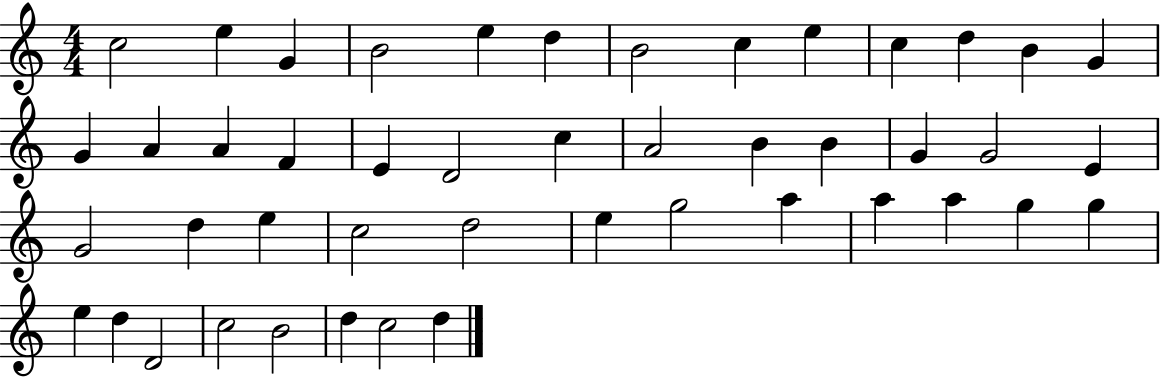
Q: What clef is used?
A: treble